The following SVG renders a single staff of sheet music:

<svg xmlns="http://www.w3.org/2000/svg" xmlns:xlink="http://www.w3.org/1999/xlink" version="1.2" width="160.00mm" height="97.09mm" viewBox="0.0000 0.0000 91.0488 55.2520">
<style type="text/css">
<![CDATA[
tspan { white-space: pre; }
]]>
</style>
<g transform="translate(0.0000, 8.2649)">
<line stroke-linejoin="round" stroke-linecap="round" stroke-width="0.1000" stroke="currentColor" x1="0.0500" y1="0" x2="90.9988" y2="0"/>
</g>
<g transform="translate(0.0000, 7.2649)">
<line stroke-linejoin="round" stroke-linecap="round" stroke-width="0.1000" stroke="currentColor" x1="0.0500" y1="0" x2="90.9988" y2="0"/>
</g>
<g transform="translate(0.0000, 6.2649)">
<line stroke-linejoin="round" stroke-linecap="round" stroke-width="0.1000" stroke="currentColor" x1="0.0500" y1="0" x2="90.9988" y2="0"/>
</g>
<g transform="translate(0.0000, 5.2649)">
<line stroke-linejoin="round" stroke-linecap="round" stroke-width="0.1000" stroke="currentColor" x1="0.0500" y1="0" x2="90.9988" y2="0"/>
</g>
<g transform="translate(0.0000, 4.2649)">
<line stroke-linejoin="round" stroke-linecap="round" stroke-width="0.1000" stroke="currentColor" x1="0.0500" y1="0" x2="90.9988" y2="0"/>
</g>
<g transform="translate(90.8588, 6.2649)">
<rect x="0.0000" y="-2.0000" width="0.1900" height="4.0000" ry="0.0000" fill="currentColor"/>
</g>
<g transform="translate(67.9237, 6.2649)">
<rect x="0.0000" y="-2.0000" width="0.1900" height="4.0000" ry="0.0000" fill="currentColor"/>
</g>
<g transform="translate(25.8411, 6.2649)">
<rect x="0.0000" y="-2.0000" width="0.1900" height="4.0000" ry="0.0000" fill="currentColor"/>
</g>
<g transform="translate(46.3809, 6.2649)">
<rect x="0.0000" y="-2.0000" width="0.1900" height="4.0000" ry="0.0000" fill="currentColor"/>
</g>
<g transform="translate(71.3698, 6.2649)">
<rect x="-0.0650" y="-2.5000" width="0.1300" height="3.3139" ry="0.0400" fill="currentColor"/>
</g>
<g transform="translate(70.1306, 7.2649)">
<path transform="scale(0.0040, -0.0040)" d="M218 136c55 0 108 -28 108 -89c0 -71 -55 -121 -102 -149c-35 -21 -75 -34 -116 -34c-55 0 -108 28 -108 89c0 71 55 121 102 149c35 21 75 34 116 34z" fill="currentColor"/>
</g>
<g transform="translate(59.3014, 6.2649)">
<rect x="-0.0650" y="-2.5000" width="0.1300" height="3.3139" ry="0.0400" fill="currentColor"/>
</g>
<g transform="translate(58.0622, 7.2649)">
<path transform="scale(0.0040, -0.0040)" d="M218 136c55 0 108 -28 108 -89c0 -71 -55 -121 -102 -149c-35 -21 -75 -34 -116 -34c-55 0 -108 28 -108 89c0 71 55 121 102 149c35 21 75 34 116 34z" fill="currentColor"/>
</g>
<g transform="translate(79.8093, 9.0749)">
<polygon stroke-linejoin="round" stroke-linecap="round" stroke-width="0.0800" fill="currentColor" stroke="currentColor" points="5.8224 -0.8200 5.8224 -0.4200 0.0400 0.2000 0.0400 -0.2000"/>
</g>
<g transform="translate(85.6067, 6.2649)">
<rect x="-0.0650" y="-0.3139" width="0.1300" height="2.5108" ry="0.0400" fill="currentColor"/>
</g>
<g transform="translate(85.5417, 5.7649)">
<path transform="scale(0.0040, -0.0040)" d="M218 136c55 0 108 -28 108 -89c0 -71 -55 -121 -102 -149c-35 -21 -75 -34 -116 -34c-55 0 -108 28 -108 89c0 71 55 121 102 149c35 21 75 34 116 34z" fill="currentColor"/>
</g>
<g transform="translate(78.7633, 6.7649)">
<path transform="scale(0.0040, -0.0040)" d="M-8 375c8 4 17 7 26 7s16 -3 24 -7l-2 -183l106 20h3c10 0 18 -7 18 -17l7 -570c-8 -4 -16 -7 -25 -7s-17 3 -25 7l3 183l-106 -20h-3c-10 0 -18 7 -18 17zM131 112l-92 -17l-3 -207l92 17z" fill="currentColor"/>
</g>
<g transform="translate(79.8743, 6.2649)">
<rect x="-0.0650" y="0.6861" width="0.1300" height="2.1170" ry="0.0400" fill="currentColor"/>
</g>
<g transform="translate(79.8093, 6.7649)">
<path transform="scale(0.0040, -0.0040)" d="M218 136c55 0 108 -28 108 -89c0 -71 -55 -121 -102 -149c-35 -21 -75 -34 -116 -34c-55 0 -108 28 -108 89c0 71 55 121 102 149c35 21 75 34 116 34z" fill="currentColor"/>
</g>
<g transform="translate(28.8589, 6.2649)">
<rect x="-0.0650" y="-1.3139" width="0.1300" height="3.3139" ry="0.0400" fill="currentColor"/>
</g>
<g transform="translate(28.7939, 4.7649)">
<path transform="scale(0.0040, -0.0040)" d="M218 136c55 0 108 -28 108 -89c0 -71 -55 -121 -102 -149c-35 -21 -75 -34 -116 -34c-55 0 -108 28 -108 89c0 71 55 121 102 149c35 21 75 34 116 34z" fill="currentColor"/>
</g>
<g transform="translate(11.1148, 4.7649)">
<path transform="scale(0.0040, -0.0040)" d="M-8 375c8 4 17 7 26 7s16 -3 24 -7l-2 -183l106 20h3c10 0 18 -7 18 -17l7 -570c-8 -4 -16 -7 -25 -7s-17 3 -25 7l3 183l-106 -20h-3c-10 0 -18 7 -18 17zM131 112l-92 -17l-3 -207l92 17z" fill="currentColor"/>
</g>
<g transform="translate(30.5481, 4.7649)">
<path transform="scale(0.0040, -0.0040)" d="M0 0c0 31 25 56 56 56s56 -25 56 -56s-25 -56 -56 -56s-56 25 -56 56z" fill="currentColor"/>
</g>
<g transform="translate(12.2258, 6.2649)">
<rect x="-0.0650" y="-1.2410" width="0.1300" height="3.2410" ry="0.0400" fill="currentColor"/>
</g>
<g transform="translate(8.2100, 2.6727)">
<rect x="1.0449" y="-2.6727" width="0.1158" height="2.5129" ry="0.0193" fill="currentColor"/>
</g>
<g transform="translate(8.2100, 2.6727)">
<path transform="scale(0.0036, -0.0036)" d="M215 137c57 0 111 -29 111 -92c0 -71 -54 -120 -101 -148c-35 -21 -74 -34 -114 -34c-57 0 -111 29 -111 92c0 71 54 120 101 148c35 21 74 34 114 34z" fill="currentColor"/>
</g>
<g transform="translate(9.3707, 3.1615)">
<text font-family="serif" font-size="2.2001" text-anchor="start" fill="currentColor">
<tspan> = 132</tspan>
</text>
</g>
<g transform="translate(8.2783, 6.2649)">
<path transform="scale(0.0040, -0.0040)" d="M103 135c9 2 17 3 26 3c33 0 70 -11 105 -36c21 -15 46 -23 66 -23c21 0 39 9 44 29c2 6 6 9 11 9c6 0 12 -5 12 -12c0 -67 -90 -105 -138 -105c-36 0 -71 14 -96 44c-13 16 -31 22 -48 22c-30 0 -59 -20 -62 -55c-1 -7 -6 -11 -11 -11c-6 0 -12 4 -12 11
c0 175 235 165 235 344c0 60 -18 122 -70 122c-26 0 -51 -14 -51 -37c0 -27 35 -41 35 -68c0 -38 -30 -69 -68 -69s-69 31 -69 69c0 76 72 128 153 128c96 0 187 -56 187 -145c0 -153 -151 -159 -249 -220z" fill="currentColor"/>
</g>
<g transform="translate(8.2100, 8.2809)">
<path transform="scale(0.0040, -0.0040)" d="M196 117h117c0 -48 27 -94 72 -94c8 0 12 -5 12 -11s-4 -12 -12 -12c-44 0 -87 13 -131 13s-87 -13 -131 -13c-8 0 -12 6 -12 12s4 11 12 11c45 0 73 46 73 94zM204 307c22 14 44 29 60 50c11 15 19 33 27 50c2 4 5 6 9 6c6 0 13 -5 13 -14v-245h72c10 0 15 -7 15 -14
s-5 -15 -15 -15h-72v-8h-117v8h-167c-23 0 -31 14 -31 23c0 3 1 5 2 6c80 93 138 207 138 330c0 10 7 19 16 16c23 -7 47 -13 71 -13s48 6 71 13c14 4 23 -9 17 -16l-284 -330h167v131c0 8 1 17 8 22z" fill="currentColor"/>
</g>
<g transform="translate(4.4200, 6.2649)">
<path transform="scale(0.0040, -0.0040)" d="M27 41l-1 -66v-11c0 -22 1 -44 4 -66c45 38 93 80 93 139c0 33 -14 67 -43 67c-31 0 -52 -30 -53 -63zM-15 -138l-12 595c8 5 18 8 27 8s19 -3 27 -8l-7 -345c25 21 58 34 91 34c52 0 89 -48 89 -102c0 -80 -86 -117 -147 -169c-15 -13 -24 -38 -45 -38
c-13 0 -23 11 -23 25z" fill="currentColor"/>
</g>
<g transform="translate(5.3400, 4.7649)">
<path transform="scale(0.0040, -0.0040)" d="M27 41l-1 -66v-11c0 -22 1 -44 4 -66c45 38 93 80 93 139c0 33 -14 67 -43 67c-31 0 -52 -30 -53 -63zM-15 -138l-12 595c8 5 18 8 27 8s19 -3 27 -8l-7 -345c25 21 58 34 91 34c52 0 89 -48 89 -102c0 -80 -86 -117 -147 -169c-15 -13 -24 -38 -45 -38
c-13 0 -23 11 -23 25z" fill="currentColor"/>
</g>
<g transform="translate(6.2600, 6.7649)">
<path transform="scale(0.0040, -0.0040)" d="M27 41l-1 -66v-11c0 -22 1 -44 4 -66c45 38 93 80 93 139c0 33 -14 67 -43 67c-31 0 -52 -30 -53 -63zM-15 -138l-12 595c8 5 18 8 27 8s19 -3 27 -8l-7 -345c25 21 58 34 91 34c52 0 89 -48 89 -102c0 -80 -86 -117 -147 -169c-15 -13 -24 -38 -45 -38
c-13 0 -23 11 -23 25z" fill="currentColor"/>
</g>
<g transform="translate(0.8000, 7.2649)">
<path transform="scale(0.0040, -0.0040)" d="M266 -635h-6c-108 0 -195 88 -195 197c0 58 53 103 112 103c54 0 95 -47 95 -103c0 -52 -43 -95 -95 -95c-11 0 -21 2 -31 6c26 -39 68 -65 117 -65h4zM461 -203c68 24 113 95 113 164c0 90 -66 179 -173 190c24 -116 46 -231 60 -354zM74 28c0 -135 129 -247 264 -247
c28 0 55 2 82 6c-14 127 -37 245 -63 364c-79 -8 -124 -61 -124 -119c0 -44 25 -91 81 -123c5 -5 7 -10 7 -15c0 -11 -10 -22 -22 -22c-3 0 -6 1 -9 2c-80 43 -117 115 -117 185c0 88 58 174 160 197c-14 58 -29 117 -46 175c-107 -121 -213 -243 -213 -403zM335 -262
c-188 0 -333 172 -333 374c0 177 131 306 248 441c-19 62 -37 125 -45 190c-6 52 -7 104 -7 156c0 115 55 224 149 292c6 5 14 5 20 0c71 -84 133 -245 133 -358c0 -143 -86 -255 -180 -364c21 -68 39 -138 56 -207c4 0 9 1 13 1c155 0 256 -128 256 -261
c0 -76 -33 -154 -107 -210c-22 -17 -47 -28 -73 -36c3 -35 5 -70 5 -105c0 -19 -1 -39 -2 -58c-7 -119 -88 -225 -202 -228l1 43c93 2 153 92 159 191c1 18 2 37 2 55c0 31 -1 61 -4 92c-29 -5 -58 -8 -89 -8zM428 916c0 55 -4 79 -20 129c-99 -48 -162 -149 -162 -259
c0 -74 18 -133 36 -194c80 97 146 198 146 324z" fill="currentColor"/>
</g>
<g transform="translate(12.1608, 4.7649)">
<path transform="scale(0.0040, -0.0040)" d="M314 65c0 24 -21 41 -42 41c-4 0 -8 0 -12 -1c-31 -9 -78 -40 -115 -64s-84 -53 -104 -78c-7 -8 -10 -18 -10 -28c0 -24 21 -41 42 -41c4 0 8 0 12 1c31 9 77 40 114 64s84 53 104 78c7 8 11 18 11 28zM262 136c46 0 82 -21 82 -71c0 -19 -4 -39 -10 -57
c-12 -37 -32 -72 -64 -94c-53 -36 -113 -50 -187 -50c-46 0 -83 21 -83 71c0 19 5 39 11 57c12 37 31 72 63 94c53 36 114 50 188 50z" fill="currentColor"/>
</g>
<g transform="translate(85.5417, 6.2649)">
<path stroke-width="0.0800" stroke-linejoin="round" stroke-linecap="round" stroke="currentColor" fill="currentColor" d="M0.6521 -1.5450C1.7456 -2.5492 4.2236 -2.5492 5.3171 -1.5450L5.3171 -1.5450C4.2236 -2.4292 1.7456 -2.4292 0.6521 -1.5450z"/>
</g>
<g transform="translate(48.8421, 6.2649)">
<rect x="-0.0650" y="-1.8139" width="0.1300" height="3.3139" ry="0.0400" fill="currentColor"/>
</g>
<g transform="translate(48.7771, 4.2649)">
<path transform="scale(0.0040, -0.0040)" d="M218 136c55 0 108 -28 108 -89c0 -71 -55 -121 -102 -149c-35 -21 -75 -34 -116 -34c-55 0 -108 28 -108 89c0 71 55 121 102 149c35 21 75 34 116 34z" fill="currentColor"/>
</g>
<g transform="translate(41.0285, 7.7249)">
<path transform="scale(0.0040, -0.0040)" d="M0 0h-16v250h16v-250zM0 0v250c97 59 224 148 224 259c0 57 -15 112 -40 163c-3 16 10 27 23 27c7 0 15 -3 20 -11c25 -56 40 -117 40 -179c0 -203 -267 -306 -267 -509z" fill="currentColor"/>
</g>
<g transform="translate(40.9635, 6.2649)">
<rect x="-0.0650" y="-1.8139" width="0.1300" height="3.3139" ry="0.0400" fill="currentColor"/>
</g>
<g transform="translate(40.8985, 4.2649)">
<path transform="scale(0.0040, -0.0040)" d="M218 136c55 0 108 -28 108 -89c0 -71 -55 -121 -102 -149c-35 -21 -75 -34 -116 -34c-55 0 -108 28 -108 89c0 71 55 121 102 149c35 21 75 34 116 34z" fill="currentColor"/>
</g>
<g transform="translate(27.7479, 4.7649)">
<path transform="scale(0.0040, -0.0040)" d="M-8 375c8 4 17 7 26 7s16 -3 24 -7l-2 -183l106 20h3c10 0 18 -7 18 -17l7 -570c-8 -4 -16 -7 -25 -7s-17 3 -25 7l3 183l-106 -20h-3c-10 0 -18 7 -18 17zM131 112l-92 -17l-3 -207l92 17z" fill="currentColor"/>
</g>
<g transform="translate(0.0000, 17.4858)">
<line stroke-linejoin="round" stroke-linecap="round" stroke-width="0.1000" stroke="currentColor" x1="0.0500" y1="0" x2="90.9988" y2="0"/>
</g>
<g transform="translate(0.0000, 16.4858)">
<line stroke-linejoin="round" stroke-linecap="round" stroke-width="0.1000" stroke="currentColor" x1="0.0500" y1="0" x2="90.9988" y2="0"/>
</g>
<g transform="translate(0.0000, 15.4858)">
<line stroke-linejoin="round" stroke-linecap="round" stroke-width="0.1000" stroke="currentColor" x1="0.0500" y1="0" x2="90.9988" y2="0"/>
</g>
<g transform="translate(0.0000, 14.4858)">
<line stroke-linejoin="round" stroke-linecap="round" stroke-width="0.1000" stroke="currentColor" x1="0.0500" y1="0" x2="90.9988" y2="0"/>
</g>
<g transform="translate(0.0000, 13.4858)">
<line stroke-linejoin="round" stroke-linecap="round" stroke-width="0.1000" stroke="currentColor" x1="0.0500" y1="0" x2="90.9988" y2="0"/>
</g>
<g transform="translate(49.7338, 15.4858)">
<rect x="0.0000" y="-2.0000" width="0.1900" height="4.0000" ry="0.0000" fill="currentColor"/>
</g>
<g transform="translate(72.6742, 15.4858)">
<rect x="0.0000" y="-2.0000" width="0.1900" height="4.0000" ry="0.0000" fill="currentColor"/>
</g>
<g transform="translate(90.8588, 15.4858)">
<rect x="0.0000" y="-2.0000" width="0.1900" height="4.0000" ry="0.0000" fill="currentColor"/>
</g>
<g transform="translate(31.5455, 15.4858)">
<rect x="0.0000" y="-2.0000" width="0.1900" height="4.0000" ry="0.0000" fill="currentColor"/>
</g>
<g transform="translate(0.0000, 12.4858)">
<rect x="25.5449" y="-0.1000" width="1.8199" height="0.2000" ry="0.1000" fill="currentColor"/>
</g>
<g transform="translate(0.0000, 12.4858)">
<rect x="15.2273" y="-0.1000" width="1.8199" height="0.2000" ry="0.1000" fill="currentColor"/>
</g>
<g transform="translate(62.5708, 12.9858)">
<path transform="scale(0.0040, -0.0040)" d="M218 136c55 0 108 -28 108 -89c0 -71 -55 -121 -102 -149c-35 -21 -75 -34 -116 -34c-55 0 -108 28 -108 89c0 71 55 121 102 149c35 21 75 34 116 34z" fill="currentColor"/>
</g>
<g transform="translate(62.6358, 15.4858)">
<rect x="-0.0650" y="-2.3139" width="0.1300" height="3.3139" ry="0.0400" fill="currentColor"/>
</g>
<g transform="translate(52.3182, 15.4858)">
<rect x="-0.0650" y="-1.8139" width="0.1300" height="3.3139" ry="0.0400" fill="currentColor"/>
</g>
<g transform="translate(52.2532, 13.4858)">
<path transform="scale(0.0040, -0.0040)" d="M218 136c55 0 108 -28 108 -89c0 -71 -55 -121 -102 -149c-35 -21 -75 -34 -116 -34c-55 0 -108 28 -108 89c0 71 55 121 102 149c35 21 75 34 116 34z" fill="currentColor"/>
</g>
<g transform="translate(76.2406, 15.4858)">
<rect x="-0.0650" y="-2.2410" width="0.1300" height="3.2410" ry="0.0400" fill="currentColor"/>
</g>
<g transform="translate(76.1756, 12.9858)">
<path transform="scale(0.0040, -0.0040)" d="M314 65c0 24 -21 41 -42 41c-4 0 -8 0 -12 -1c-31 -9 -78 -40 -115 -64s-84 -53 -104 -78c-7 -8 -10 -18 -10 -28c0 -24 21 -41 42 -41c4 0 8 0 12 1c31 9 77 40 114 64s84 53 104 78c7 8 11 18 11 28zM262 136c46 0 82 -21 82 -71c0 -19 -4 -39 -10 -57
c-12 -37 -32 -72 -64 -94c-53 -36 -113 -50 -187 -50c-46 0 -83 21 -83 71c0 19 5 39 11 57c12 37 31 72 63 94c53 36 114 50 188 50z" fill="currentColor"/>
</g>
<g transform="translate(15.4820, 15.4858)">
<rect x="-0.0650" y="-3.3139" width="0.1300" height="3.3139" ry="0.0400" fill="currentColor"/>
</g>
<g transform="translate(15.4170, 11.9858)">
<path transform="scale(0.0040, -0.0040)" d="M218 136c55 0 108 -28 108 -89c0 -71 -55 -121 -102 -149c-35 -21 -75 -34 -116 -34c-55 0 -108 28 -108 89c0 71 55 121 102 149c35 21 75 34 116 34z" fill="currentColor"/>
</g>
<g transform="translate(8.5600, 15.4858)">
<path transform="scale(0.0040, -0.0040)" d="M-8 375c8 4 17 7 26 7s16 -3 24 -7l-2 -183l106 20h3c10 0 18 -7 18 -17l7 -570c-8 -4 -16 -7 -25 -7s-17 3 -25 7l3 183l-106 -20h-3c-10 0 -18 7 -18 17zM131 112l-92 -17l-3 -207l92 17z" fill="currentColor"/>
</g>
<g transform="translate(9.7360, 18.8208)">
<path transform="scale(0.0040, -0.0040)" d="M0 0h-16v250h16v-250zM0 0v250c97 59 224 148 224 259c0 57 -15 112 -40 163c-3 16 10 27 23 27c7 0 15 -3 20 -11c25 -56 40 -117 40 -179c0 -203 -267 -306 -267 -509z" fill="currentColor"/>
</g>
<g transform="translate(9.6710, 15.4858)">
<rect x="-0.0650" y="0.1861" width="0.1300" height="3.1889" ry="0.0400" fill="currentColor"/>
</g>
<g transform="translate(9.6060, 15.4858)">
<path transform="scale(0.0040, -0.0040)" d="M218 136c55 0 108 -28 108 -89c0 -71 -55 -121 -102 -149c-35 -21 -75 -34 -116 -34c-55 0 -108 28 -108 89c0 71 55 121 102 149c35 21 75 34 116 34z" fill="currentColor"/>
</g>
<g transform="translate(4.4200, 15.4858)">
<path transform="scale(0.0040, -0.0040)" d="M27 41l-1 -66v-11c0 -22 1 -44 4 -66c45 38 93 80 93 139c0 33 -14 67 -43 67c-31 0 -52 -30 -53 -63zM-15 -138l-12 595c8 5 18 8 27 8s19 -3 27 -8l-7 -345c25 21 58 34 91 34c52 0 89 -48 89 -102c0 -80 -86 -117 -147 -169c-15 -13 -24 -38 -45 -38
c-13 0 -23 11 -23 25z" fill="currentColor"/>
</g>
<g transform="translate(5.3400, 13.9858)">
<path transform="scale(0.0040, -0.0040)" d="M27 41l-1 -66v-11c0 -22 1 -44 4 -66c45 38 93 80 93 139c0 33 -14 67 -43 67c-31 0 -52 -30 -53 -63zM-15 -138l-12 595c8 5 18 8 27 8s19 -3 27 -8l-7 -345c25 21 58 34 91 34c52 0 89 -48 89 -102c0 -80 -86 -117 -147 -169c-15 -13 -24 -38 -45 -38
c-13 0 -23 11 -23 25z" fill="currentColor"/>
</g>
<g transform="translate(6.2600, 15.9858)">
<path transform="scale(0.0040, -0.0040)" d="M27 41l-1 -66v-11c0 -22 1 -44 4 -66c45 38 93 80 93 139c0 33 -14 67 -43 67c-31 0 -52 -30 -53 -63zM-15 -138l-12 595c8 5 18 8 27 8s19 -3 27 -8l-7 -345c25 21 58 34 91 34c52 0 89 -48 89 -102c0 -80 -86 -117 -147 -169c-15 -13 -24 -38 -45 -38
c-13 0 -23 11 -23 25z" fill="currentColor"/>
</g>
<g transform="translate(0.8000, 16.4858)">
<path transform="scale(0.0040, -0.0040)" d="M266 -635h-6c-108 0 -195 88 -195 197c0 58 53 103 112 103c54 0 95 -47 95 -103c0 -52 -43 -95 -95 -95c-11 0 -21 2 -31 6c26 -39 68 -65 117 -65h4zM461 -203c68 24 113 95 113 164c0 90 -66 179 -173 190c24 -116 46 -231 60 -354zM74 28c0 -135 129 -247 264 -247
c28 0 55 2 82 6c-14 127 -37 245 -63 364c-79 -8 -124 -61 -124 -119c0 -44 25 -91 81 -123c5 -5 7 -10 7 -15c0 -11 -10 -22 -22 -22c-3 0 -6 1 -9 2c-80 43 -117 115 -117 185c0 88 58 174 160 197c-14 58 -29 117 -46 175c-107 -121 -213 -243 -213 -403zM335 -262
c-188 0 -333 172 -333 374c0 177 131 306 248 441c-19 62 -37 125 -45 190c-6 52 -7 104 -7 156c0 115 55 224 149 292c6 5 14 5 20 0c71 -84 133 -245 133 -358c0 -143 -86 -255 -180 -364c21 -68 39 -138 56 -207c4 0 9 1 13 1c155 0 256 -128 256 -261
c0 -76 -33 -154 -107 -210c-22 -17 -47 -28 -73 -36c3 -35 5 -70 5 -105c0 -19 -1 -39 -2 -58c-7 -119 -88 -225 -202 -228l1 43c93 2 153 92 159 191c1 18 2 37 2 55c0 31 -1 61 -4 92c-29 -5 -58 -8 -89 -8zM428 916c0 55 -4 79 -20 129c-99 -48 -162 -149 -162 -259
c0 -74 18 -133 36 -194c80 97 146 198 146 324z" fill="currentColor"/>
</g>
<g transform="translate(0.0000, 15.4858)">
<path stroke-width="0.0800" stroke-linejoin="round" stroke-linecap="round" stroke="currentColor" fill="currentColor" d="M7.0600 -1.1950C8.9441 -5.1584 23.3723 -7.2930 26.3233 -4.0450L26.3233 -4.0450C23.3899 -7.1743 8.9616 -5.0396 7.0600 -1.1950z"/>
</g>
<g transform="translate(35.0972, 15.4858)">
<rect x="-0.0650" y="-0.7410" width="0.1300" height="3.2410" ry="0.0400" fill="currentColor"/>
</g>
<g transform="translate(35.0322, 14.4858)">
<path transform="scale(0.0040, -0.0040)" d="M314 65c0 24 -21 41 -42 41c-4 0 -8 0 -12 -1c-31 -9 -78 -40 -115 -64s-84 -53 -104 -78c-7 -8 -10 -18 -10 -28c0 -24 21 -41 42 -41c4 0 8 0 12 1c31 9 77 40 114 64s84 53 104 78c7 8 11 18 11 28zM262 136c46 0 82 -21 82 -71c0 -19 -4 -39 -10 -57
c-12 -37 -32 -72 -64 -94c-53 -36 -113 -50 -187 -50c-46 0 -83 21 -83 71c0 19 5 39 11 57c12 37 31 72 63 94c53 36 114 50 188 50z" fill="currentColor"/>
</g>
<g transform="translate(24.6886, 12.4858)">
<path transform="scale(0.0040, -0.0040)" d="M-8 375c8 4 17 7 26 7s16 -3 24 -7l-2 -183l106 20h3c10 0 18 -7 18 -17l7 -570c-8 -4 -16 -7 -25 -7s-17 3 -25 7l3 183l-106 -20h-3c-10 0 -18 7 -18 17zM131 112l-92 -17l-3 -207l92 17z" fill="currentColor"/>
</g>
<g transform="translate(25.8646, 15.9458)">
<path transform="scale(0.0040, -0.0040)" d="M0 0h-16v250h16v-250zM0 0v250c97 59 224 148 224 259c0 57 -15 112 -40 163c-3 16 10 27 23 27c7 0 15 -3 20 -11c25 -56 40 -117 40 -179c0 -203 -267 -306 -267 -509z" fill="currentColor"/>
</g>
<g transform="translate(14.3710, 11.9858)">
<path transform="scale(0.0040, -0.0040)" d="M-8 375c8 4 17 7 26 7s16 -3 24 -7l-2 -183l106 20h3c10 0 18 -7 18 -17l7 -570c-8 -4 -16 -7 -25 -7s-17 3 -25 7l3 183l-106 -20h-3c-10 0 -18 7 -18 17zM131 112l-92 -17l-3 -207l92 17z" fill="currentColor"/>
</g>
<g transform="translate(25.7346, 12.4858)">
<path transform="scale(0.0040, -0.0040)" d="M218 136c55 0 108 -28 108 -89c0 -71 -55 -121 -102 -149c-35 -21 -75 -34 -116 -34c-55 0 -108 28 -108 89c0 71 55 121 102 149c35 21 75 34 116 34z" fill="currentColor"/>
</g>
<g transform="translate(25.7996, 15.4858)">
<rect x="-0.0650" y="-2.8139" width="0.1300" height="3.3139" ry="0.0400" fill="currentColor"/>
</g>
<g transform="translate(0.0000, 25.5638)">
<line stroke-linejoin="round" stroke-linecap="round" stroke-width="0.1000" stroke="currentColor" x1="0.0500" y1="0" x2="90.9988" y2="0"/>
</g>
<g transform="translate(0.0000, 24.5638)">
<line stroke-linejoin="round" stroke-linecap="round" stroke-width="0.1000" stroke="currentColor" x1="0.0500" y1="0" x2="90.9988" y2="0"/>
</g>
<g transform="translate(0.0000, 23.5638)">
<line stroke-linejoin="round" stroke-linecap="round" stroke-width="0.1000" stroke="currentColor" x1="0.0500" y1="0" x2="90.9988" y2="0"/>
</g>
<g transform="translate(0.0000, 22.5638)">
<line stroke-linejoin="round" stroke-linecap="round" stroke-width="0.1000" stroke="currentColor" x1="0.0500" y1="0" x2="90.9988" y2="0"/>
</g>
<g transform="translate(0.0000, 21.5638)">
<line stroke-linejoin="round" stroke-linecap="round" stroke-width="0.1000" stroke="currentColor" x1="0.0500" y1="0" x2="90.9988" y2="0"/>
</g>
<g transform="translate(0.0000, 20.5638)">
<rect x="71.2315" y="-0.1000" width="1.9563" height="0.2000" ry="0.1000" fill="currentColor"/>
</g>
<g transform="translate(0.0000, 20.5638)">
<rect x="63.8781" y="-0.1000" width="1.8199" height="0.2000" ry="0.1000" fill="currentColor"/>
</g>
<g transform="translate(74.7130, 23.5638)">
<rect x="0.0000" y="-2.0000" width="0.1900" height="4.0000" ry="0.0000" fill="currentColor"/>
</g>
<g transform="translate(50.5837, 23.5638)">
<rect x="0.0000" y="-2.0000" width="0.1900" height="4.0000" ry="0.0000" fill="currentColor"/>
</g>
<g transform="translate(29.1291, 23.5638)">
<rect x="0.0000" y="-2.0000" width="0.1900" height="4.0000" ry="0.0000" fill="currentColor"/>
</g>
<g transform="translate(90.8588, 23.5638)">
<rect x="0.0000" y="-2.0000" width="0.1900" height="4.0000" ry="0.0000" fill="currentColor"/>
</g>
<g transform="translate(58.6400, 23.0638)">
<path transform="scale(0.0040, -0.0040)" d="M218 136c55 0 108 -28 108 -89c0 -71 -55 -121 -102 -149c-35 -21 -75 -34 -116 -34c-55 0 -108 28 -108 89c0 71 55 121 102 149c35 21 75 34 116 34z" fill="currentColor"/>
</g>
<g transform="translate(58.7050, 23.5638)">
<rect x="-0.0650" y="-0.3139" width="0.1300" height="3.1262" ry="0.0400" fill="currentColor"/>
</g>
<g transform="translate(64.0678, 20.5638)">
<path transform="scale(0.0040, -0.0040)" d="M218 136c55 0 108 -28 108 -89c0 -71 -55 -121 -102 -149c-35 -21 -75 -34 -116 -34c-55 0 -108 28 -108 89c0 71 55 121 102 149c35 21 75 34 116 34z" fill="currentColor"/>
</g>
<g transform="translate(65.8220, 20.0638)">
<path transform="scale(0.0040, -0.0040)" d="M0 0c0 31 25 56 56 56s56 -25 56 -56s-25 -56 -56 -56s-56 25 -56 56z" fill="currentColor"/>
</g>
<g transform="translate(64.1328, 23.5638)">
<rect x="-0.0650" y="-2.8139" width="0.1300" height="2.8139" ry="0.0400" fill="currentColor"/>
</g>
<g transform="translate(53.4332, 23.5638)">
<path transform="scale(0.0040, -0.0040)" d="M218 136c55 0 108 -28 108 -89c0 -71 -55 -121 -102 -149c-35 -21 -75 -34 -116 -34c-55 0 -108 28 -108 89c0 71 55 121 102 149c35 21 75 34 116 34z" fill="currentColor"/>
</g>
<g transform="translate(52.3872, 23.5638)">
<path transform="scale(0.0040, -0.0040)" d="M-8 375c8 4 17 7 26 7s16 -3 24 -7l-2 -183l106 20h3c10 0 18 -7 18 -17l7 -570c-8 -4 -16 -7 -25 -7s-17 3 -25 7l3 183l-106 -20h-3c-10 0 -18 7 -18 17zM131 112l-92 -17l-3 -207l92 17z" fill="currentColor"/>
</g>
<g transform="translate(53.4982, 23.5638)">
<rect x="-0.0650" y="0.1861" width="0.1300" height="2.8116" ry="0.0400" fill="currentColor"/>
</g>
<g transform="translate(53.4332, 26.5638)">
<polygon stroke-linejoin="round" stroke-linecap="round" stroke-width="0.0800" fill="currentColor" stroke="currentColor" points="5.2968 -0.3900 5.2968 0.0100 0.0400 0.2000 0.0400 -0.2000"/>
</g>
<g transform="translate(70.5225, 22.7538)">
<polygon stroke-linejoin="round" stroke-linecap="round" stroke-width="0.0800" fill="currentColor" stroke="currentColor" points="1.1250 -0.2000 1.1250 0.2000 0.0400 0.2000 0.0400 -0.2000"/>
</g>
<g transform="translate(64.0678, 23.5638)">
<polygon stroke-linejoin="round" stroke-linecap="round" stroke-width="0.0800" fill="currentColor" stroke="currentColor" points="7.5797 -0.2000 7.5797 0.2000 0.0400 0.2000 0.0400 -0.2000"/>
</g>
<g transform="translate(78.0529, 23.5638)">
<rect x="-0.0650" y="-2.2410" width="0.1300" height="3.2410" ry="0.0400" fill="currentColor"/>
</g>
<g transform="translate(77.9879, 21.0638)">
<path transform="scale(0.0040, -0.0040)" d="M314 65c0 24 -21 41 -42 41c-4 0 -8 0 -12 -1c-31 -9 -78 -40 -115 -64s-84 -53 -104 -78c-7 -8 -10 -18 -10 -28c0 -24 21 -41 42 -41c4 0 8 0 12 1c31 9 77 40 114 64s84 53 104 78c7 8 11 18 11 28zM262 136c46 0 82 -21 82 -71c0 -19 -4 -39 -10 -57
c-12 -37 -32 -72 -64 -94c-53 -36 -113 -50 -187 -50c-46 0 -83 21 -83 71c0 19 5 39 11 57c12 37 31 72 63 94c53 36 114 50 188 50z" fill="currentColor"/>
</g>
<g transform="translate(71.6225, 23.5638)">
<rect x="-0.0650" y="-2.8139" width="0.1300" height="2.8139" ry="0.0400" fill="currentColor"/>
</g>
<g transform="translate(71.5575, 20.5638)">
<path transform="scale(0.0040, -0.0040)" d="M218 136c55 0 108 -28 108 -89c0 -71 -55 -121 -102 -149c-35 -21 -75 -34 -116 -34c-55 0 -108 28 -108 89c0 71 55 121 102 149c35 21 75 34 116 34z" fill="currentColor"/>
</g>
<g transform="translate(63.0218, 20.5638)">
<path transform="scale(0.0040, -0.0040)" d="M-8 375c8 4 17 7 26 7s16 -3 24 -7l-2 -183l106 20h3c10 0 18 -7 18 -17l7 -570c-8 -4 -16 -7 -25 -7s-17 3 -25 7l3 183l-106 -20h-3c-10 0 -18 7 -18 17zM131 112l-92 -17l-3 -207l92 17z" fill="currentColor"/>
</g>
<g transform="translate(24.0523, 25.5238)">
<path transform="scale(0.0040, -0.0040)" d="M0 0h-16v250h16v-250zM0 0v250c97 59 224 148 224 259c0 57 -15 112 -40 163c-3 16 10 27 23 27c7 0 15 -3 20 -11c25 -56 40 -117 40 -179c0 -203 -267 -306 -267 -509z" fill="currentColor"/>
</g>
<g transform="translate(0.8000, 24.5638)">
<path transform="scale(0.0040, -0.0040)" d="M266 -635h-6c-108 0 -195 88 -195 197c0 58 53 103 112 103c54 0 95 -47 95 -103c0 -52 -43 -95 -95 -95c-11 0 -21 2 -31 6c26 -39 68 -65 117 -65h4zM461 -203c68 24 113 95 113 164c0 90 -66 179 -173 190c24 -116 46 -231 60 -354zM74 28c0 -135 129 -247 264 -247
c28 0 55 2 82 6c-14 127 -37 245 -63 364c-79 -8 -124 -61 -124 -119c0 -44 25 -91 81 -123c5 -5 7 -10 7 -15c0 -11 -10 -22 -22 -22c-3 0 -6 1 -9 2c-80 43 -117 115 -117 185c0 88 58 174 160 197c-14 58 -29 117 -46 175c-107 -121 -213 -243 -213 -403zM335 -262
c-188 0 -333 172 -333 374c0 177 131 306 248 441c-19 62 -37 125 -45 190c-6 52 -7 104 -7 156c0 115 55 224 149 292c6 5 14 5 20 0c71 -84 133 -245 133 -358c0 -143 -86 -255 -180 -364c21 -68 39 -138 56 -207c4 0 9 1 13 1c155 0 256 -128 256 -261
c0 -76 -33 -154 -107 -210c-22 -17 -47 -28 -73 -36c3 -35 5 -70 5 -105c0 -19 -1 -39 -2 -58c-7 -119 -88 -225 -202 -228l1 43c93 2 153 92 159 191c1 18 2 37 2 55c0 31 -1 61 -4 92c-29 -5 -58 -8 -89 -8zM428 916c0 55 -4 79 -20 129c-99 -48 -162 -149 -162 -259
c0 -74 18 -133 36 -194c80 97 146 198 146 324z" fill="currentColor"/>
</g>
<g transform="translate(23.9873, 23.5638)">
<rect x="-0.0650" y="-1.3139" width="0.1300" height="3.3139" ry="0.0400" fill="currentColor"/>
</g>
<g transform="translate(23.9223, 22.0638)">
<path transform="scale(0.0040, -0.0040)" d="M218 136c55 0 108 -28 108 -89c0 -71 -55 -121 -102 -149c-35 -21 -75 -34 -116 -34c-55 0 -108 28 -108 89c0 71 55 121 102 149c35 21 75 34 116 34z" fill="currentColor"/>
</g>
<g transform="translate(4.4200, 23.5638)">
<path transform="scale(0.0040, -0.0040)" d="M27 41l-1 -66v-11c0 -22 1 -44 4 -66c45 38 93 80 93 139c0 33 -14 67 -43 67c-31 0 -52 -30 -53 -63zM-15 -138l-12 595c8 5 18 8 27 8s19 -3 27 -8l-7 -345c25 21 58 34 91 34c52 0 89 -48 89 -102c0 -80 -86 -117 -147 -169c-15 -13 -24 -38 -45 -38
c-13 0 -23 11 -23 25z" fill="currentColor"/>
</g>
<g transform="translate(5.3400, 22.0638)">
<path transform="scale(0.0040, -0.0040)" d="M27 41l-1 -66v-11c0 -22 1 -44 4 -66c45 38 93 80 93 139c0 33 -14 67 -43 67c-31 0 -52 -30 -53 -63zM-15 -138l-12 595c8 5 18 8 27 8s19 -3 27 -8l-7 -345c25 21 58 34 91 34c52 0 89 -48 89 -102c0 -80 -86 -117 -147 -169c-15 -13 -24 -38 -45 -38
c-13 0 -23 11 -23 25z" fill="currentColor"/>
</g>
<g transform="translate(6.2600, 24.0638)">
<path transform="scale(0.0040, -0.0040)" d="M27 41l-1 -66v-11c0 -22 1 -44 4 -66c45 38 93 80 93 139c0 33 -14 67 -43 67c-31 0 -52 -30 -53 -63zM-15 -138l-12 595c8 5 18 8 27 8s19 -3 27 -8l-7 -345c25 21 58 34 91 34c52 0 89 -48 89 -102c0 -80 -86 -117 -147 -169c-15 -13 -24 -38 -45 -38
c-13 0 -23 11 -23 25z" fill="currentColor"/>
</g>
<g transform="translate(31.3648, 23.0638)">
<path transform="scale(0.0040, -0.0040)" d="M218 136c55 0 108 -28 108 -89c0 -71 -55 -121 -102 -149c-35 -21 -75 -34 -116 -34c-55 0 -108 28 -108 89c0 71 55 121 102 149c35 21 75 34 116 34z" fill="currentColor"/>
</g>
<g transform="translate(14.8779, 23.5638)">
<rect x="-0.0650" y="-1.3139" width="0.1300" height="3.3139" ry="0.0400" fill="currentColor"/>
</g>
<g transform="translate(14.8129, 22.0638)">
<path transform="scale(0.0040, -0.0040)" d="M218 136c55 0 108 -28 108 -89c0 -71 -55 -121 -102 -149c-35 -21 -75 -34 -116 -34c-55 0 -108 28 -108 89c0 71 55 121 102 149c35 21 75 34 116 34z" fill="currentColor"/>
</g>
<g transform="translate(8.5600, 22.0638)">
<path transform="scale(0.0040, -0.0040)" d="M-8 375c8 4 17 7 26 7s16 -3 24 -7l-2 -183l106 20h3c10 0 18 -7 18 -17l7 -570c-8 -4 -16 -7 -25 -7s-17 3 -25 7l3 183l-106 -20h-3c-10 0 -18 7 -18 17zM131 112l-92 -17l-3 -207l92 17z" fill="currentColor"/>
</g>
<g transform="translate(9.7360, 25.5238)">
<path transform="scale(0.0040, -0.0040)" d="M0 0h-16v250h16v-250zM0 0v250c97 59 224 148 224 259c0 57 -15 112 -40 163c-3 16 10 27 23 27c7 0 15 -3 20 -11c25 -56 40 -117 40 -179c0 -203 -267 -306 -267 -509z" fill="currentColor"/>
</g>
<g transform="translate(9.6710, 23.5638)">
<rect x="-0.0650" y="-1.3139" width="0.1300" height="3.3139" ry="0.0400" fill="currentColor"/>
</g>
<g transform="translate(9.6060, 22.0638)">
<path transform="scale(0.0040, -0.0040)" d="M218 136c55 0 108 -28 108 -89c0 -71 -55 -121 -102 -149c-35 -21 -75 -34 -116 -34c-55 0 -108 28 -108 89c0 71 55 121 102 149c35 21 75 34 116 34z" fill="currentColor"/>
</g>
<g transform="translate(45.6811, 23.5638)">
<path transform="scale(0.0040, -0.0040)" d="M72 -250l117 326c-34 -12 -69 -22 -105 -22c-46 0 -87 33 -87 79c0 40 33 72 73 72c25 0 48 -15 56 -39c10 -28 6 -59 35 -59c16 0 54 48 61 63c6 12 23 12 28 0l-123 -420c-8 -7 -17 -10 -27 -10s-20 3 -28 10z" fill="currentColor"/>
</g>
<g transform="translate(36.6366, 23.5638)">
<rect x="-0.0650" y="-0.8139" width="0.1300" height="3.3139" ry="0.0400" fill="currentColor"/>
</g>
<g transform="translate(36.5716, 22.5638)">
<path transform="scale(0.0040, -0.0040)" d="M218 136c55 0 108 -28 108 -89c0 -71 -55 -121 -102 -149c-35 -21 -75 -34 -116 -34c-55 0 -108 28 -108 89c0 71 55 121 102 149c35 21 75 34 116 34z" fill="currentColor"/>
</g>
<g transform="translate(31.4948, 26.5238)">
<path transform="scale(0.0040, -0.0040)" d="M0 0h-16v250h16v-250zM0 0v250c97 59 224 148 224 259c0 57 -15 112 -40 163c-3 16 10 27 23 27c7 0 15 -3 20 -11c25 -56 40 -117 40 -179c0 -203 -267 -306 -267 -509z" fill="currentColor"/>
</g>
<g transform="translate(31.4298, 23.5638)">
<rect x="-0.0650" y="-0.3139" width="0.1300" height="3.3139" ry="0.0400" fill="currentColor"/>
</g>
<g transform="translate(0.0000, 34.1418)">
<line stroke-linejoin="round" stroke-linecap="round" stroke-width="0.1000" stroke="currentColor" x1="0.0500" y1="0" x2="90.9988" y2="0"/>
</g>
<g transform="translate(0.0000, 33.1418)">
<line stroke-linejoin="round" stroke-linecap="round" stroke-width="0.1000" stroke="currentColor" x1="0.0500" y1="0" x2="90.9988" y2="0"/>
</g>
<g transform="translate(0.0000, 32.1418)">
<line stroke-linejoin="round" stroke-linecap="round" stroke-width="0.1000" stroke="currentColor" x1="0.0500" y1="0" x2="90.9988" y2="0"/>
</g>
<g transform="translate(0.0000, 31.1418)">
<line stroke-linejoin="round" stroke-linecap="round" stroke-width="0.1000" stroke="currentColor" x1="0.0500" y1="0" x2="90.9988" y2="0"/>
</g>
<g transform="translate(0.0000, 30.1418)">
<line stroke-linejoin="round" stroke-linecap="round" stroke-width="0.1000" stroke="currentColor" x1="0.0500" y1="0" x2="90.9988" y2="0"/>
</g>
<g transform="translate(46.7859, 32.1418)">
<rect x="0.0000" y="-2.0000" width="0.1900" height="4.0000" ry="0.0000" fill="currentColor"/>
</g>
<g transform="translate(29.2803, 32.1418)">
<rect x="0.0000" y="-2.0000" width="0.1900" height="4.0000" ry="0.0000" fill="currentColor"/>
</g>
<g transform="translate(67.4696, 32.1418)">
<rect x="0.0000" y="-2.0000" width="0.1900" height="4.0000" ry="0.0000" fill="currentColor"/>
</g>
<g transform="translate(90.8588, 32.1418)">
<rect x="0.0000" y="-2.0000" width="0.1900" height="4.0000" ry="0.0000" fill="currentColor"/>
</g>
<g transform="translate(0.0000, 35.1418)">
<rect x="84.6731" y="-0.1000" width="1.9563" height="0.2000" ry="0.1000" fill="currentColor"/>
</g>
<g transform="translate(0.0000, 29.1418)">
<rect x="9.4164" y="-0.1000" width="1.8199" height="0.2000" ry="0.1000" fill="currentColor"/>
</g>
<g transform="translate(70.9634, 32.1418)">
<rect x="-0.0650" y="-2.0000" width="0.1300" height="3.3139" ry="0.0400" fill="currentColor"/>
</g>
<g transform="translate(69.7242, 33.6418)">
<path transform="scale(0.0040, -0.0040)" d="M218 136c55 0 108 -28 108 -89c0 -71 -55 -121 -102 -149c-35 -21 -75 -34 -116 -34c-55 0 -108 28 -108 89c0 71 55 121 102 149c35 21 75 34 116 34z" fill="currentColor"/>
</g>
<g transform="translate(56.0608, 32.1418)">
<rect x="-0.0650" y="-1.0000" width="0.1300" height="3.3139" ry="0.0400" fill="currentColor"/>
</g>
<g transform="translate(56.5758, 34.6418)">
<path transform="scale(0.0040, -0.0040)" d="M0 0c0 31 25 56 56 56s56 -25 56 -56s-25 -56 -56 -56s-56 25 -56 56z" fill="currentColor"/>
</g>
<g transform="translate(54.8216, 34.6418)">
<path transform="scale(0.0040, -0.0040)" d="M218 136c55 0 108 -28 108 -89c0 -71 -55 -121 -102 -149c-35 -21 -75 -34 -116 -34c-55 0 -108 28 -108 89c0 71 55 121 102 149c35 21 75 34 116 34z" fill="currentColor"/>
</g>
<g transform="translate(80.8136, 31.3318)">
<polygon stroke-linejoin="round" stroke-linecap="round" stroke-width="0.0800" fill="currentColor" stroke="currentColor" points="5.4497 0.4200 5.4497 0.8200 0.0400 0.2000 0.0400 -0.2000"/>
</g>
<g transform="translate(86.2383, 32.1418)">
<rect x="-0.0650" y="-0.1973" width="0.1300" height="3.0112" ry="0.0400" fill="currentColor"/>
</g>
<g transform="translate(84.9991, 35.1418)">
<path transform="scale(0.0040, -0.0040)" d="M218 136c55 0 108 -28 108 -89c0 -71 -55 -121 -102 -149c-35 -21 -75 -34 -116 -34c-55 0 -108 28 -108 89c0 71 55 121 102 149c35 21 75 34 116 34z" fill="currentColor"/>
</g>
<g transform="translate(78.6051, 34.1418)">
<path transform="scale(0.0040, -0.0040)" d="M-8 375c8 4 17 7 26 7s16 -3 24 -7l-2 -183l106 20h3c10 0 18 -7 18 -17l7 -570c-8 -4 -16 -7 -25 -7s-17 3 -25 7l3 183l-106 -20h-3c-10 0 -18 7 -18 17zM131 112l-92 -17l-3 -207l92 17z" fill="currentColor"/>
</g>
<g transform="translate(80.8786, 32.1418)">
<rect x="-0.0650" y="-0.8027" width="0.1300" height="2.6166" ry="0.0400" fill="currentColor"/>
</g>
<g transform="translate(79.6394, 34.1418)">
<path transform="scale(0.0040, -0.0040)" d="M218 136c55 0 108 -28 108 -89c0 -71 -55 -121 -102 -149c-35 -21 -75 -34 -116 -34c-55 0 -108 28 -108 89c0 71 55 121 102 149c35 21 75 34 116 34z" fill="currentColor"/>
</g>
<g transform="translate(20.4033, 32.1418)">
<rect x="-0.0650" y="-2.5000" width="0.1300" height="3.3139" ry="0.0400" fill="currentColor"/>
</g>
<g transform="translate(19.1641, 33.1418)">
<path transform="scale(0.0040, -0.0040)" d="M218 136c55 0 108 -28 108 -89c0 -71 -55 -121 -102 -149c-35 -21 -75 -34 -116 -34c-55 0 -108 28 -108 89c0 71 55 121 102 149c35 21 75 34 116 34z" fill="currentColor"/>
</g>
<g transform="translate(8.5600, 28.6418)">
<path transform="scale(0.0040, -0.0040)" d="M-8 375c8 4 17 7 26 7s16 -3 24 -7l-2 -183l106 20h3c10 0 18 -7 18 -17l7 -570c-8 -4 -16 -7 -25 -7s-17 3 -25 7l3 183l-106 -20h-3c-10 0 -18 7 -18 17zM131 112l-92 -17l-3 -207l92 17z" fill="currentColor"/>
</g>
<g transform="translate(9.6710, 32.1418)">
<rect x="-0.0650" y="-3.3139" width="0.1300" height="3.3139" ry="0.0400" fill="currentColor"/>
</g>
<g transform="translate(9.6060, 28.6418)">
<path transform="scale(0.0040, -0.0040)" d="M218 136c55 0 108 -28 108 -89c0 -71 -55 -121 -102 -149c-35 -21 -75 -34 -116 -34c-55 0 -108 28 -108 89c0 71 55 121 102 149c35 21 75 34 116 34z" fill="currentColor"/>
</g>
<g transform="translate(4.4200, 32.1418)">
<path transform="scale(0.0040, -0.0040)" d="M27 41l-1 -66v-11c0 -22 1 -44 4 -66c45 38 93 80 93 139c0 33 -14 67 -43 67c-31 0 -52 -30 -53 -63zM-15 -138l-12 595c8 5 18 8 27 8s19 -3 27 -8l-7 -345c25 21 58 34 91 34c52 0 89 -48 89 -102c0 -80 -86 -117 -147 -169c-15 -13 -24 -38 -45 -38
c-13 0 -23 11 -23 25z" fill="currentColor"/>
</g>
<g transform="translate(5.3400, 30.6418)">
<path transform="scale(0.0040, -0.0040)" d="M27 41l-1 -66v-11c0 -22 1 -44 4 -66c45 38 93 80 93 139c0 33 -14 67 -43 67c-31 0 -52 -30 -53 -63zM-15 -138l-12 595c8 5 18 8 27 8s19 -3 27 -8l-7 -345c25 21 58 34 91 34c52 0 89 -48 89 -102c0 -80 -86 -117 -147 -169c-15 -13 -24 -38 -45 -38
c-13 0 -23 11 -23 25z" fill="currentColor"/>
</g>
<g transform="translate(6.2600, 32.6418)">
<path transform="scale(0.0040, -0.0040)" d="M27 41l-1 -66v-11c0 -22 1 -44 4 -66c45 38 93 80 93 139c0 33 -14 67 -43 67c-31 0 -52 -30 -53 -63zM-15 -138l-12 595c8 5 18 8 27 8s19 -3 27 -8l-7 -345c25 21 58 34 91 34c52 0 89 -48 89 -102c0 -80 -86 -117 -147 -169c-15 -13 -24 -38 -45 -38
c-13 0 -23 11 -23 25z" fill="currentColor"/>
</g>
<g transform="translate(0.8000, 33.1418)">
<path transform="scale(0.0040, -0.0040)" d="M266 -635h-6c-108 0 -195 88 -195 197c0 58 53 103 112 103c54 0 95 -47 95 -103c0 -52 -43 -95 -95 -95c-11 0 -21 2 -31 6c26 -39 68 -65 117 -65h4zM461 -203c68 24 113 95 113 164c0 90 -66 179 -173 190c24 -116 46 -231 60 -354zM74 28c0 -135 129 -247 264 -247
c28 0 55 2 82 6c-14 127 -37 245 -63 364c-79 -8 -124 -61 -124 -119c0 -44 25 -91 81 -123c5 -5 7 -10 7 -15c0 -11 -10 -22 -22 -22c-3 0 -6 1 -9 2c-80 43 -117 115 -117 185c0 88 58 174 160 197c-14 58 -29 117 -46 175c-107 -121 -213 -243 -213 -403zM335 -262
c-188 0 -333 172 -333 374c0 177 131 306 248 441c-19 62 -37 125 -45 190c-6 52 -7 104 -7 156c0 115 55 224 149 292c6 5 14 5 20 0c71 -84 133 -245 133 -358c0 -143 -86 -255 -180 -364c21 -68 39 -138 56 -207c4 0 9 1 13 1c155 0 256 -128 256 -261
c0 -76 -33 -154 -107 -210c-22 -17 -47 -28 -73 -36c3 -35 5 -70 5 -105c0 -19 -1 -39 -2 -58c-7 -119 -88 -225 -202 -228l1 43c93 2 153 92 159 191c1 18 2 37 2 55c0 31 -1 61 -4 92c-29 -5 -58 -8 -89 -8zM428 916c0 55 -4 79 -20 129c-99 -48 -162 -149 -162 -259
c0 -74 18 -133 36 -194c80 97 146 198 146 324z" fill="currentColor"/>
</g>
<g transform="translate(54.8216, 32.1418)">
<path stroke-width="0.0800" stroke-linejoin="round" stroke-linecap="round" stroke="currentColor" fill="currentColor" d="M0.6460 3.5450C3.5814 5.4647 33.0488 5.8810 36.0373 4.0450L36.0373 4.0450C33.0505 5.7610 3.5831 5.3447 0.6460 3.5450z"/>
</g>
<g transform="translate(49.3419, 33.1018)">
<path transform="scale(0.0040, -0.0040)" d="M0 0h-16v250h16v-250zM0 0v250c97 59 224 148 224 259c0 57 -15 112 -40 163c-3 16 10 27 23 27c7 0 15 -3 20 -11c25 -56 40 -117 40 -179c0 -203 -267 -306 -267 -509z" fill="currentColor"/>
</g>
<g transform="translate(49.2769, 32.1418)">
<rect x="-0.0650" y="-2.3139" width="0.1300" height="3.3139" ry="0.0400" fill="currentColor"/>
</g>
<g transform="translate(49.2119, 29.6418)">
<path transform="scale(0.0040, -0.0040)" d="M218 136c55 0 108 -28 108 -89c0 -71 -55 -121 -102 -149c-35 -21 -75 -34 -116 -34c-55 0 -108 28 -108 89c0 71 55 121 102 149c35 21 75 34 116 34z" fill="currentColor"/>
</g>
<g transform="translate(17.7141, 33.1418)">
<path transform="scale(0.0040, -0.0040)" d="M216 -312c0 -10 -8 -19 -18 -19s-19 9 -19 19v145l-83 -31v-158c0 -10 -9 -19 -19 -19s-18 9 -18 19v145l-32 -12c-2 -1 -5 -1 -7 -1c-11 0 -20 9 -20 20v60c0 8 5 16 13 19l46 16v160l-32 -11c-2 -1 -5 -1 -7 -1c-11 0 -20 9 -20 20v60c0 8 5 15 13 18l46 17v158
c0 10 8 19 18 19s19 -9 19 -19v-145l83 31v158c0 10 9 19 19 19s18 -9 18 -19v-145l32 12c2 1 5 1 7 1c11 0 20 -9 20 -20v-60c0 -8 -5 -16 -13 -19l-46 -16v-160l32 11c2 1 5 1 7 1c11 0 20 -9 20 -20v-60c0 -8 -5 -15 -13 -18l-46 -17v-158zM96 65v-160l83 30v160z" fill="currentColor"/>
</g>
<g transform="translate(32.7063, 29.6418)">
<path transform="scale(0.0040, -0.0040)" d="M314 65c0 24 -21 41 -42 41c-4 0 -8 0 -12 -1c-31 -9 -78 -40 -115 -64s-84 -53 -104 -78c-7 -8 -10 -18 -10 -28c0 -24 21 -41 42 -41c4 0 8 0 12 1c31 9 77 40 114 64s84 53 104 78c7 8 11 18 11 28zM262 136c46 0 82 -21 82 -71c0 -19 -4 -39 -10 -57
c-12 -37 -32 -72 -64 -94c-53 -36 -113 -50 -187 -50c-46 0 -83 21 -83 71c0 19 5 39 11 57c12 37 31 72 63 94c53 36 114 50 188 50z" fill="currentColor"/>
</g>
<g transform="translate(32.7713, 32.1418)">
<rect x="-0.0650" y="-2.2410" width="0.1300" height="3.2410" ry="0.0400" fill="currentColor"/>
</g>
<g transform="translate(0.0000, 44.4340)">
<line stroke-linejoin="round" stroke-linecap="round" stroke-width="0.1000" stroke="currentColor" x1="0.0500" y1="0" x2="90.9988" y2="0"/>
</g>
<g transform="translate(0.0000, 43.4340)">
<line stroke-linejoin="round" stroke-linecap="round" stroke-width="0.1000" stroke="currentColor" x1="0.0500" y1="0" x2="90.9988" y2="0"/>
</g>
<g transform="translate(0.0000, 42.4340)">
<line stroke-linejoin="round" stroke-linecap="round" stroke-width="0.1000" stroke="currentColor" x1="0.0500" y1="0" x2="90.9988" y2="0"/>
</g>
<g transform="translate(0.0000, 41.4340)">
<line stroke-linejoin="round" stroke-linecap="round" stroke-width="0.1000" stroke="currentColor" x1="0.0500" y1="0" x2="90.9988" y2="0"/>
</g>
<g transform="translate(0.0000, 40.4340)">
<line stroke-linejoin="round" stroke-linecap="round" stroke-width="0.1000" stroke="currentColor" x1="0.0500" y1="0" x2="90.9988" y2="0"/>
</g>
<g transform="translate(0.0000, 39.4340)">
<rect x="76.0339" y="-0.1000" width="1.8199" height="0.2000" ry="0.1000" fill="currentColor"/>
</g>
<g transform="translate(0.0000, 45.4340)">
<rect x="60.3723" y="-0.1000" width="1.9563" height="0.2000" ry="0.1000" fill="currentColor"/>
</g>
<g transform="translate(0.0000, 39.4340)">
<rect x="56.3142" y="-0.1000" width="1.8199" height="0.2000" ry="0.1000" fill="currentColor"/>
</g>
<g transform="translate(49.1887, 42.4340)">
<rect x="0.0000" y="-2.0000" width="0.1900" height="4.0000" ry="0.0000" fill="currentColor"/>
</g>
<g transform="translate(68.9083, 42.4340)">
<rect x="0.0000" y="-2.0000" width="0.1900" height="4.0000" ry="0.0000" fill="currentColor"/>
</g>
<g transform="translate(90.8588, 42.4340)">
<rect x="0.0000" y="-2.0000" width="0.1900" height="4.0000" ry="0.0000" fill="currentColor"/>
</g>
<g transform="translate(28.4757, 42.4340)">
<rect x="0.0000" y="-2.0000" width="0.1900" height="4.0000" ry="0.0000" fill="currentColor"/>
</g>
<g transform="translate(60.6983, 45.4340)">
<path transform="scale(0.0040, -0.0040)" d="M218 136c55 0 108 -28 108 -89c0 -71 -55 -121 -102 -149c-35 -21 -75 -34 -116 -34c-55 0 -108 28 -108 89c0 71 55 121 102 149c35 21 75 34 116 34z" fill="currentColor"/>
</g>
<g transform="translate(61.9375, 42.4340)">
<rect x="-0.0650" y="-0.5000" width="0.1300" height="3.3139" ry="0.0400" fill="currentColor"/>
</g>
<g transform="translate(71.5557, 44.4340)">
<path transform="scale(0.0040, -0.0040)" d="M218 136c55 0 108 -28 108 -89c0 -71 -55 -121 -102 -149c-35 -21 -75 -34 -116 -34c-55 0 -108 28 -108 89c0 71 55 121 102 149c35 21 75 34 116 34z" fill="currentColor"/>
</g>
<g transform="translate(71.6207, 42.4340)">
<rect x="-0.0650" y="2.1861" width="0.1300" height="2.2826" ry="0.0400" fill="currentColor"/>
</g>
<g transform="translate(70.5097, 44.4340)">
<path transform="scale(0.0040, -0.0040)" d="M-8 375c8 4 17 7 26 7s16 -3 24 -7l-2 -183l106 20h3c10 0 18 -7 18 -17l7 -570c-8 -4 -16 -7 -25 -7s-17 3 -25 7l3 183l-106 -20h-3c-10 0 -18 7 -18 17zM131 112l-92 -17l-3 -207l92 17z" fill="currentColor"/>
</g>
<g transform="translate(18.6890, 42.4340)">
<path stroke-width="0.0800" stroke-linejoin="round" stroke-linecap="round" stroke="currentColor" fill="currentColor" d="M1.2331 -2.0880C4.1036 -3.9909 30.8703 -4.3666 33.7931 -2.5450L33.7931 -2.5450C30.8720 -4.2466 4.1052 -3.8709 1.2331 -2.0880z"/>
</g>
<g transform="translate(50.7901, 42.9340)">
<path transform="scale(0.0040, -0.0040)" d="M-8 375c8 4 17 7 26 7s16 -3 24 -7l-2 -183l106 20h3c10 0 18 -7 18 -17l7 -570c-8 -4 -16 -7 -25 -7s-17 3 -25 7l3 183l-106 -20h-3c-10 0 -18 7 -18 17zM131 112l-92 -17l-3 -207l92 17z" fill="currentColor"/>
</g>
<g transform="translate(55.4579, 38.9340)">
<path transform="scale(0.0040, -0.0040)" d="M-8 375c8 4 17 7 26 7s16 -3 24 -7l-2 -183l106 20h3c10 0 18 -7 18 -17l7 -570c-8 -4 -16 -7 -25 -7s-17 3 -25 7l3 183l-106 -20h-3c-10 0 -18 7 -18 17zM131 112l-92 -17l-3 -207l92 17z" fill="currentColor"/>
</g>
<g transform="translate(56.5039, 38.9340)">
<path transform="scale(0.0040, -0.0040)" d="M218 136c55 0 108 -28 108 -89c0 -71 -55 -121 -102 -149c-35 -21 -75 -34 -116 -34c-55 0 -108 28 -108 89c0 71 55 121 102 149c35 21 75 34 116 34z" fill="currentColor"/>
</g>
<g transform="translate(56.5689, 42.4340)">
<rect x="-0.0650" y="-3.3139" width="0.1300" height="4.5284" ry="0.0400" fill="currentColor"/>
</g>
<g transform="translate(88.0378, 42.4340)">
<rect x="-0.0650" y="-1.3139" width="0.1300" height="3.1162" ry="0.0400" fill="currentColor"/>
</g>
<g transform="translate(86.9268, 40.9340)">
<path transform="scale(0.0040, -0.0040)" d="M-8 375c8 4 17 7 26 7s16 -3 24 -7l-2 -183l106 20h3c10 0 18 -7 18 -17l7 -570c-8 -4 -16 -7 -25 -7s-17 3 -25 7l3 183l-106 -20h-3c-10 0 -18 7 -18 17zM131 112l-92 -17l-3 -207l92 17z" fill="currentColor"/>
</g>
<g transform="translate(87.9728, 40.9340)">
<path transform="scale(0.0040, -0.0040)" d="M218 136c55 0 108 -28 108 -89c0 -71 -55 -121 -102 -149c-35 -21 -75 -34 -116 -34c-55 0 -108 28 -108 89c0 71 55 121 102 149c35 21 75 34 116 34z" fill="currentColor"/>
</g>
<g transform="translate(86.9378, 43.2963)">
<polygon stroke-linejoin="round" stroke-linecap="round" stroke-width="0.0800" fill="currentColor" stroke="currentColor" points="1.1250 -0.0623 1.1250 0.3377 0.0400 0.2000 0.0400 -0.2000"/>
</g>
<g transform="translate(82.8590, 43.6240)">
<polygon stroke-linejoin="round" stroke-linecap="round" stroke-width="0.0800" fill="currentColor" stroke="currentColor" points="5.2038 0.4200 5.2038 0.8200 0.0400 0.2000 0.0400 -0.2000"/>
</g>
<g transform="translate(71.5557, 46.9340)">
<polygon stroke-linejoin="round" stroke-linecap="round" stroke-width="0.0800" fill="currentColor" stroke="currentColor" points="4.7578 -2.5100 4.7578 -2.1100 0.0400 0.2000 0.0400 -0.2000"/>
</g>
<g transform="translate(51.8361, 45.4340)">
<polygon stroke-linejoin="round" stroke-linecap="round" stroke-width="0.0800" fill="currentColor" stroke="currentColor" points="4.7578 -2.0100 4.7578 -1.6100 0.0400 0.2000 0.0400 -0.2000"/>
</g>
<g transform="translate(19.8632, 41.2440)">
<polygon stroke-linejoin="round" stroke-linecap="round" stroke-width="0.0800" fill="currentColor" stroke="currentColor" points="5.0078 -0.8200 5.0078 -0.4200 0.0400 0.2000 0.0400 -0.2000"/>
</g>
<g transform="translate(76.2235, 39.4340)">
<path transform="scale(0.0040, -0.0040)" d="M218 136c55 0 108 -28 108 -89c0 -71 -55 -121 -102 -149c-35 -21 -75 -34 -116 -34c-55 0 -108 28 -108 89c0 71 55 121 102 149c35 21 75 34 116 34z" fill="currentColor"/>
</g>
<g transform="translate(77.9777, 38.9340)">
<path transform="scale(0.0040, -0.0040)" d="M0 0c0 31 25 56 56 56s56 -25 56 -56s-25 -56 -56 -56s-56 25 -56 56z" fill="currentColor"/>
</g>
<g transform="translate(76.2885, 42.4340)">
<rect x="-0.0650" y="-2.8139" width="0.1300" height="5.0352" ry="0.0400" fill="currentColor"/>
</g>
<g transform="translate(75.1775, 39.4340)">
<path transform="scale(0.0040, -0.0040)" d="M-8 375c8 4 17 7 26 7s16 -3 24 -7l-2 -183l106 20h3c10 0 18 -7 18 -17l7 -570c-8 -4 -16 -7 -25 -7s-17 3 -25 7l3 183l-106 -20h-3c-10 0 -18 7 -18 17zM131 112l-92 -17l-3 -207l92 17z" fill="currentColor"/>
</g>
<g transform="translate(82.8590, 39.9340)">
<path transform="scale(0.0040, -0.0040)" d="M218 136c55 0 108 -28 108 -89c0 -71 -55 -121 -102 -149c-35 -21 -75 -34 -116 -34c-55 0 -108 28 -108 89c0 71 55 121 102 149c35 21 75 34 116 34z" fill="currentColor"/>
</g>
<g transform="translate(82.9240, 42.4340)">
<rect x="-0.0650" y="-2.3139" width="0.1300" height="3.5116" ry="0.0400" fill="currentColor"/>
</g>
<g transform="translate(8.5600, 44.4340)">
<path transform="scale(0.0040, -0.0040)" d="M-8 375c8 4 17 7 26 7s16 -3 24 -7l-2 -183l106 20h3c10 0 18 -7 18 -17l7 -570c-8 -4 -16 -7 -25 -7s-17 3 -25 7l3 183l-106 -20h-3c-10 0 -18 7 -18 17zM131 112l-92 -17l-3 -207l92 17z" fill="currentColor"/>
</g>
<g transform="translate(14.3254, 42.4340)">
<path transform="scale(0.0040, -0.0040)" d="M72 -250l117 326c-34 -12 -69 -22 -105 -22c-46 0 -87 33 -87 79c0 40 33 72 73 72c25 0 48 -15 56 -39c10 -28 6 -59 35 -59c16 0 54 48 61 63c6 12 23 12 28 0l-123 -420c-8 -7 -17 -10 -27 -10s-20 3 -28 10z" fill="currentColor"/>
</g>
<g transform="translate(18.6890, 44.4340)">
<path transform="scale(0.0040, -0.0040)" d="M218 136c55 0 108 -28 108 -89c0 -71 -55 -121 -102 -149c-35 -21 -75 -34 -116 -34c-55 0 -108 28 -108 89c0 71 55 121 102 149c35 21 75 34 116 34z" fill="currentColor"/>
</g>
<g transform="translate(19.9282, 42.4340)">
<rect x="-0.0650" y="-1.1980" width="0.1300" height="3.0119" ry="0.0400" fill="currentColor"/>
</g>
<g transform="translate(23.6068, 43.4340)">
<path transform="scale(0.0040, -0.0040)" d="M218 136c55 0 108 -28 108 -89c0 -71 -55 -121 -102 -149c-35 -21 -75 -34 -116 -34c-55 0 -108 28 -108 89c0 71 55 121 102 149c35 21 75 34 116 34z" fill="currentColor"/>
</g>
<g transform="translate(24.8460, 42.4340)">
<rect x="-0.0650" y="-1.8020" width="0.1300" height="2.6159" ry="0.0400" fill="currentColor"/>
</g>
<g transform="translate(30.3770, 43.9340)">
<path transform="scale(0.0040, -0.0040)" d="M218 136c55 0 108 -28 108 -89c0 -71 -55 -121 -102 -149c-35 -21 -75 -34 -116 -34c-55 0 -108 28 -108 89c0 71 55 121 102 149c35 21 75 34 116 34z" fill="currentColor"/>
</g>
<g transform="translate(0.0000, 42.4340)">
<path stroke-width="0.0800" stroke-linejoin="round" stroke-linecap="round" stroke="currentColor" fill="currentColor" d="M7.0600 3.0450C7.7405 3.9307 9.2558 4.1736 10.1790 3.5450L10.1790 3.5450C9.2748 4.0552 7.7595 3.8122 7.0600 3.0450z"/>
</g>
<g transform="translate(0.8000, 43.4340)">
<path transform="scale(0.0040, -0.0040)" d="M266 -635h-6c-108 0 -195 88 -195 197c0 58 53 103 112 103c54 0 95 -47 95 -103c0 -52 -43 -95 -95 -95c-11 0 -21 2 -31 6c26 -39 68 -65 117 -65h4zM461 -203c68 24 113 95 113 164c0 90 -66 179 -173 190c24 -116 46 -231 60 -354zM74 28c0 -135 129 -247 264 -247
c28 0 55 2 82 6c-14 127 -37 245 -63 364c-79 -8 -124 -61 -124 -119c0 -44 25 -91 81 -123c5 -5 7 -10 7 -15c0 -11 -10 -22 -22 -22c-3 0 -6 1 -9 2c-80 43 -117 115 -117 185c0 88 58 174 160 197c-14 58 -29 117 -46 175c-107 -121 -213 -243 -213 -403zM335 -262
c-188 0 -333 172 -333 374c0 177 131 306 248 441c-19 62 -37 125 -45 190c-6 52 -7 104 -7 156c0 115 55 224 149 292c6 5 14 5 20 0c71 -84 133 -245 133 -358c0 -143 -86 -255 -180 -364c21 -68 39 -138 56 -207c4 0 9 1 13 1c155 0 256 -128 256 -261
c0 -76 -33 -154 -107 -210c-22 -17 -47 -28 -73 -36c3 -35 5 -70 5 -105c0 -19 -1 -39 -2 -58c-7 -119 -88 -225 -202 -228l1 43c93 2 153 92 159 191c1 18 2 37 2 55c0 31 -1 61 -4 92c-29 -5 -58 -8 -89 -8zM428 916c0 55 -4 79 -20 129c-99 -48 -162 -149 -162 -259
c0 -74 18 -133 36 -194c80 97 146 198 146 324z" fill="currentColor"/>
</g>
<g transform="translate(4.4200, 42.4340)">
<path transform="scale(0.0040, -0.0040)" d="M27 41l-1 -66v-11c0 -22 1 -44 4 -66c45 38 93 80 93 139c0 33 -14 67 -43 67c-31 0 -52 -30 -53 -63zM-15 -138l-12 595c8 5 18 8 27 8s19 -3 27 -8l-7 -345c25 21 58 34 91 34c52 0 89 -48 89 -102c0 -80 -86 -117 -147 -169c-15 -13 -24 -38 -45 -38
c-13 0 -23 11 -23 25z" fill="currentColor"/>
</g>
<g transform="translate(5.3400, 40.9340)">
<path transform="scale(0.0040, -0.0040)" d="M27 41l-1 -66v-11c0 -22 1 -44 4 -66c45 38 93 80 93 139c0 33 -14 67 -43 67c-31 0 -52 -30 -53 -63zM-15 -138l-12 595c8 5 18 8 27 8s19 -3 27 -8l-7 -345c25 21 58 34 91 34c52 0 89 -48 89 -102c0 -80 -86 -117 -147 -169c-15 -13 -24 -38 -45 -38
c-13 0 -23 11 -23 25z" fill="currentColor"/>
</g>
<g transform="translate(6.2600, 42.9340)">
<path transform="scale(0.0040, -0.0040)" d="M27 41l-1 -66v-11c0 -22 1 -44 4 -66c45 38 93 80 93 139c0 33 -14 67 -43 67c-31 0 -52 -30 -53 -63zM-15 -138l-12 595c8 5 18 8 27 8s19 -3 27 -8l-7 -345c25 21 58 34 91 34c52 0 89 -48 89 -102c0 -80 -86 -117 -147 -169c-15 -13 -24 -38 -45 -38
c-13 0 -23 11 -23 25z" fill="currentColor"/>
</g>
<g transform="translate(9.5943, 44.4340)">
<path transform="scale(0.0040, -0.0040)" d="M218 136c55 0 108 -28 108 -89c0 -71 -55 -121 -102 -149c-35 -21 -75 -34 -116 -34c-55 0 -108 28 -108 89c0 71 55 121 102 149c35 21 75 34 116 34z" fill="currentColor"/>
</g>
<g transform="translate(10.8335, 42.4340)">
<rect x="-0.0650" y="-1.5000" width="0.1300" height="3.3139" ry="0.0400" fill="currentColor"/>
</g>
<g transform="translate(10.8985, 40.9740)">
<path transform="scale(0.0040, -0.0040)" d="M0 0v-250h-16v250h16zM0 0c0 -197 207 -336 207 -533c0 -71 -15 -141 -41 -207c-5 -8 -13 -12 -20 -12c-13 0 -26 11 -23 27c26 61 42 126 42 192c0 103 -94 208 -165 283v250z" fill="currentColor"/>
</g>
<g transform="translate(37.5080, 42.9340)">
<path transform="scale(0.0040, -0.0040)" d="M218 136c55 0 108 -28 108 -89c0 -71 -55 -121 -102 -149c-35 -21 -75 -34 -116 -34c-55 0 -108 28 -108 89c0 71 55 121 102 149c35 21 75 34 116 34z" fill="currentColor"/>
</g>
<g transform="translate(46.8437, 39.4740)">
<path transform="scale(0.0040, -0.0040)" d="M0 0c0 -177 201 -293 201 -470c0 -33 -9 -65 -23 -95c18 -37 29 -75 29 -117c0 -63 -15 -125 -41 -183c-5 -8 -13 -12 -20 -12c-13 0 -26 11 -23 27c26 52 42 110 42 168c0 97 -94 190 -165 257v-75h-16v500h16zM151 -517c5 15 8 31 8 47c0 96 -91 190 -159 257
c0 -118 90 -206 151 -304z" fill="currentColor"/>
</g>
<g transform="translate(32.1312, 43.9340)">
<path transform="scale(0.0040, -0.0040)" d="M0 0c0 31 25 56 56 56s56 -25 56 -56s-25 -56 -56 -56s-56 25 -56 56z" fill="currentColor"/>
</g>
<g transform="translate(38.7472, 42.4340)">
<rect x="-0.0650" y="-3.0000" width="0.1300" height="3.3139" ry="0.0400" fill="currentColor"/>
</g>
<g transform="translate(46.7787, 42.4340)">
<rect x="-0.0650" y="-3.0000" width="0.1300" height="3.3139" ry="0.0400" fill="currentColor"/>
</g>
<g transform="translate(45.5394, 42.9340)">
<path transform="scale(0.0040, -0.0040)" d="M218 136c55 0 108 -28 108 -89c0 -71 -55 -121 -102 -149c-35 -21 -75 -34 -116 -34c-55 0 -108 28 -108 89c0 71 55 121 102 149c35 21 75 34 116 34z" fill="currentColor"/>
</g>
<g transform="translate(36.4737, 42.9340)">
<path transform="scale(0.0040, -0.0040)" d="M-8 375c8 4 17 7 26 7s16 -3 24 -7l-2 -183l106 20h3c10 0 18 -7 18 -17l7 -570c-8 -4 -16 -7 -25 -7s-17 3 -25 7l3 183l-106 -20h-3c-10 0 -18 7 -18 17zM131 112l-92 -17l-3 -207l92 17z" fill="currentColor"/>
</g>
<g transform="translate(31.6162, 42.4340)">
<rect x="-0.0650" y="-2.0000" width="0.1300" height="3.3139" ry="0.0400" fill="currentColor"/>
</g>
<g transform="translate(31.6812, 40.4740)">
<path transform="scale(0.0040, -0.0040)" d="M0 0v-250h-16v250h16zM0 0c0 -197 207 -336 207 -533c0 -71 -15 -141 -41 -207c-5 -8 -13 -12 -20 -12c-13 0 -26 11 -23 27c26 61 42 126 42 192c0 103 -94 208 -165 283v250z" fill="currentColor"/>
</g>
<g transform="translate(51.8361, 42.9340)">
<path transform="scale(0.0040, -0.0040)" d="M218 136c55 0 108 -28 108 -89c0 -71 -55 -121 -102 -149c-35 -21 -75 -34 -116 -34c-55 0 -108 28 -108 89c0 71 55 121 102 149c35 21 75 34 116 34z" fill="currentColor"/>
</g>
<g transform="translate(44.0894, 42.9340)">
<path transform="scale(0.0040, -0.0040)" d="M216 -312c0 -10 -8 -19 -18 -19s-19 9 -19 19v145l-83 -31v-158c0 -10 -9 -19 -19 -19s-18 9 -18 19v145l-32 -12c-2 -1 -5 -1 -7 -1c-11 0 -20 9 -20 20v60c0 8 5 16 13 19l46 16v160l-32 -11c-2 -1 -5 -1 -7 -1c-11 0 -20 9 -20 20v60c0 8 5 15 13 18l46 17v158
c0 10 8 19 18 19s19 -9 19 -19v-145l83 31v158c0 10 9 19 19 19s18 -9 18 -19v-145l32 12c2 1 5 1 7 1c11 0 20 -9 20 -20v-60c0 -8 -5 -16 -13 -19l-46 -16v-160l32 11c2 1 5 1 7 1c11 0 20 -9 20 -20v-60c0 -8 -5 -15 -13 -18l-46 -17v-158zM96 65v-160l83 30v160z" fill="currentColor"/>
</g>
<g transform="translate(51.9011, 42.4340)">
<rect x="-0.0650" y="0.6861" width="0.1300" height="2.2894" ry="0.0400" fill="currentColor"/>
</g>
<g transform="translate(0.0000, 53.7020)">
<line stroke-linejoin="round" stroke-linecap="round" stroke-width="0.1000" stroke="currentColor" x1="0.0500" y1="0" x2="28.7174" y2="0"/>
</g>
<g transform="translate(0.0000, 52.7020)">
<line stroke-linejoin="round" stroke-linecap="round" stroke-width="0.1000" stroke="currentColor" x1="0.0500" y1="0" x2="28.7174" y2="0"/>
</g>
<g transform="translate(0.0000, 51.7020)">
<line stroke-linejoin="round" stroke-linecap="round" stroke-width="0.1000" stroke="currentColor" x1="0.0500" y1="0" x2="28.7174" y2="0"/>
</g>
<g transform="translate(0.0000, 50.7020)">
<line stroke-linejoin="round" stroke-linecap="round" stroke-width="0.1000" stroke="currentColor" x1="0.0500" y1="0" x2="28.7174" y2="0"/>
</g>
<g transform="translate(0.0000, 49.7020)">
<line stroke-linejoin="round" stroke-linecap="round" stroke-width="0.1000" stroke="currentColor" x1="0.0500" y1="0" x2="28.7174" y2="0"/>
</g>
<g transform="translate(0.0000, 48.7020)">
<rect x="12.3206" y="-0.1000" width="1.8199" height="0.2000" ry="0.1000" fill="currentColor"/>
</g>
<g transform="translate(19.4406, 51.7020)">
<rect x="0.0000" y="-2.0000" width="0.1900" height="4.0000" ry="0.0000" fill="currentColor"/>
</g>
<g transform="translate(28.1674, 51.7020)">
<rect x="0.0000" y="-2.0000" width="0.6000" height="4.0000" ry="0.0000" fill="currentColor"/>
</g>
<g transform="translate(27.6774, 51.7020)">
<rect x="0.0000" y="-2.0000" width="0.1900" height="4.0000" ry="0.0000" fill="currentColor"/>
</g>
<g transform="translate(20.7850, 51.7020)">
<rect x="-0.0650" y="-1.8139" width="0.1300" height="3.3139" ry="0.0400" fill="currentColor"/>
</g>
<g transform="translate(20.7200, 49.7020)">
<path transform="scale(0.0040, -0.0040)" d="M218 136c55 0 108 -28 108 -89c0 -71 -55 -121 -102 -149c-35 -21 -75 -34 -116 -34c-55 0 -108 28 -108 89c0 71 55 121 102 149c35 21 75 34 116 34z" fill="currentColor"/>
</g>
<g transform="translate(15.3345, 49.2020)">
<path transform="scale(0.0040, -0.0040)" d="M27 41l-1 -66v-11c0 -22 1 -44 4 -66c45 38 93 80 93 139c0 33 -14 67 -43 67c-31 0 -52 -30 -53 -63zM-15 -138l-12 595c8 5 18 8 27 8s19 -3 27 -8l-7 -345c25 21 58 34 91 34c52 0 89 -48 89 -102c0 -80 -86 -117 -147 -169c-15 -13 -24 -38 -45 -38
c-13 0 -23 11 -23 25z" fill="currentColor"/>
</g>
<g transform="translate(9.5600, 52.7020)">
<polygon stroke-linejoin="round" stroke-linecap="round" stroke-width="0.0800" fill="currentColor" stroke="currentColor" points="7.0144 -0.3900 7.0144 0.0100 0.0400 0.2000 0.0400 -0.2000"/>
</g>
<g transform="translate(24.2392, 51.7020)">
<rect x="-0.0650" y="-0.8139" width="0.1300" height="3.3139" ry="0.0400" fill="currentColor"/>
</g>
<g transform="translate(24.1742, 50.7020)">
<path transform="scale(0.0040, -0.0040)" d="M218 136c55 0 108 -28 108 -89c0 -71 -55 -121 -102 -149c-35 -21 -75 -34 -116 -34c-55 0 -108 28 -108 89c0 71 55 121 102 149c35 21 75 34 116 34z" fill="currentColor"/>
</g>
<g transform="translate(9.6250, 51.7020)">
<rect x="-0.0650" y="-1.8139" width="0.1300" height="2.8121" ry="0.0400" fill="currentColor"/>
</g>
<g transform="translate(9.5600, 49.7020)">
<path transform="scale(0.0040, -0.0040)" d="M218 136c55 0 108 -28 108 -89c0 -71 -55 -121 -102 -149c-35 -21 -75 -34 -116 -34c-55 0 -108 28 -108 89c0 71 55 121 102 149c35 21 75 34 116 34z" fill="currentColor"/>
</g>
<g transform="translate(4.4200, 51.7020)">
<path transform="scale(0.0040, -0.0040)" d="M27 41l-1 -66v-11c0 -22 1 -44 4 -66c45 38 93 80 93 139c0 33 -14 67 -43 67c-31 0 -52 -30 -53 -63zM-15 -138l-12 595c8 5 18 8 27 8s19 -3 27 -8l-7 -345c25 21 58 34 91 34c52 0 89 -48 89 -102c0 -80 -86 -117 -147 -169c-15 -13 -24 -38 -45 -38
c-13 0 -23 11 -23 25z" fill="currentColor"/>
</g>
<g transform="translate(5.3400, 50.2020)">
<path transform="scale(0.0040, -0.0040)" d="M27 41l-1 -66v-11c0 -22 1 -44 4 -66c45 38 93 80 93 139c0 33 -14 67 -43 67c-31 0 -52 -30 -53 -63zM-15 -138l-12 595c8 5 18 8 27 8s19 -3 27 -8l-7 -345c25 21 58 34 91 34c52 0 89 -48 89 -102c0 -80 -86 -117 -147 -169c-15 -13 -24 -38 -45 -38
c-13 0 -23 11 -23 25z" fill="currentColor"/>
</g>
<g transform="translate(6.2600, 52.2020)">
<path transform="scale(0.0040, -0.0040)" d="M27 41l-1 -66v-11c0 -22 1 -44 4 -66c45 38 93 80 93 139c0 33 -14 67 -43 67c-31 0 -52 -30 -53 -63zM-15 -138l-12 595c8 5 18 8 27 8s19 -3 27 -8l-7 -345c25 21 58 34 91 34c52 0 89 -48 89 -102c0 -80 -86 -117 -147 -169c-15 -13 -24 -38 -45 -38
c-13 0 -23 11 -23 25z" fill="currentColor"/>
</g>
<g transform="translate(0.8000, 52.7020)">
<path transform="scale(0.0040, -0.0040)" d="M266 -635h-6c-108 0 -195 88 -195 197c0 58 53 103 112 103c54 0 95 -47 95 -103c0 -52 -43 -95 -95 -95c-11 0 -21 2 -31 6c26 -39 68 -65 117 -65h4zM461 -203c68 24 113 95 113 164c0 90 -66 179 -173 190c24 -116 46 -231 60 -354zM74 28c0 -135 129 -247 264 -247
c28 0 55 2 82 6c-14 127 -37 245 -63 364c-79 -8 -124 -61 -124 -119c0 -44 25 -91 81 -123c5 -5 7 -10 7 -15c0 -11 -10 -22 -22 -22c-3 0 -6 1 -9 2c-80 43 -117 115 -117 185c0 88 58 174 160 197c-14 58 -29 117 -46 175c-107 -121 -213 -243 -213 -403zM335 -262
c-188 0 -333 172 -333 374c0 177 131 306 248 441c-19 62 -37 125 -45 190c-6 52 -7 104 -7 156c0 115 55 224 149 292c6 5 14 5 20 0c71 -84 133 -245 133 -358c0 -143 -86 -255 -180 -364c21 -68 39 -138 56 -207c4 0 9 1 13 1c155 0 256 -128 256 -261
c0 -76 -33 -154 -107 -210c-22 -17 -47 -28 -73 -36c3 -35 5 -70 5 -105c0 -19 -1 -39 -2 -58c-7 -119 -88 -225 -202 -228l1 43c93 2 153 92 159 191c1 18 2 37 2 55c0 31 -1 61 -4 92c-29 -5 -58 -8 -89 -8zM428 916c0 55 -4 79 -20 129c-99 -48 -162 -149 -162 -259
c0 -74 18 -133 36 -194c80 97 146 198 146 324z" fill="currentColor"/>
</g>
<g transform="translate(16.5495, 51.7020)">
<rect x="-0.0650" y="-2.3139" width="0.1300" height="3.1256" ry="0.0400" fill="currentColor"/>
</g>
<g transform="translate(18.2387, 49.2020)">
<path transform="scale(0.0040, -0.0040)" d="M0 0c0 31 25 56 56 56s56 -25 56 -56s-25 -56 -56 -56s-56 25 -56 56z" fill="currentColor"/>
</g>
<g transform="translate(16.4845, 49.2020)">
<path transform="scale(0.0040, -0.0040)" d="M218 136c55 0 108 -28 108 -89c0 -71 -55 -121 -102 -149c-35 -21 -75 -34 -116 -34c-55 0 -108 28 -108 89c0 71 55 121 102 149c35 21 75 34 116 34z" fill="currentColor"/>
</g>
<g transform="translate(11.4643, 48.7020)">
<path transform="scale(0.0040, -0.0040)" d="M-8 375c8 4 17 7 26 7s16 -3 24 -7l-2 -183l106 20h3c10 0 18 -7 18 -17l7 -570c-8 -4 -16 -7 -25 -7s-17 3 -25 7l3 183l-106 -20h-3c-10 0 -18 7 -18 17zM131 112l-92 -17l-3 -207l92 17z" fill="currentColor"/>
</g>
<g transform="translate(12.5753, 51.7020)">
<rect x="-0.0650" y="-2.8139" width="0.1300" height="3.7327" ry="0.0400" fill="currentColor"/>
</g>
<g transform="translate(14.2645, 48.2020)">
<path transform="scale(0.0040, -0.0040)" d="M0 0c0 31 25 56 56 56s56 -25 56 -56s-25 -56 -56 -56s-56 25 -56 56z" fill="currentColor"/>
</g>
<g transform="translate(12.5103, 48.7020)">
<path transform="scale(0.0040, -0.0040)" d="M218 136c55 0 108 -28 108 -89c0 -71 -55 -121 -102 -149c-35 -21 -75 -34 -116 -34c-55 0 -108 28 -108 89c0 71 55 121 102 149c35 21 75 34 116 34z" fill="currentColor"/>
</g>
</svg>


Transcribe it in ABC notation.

X:1
T:
M:2/4
L:1/8
Q:1/4=132
K:Eb
=e4 | =e3 f | f2 G2 | G2 =A (c |
=B =b2 =a) | d4 | f2 g2 | g4 |
=e =e2 =e | c d2 z | =B c =a3/2 =a/2 | g4 |
=b2 ^G2 | g4 | g (D3 | F2 =E C |
=E) z (=E G | F3/2 =A2 ^A/2 | =A) =b C2 | =E =a3/2 g =e/2 |
f =a3/2 _g3/2 | f2 d2 |]